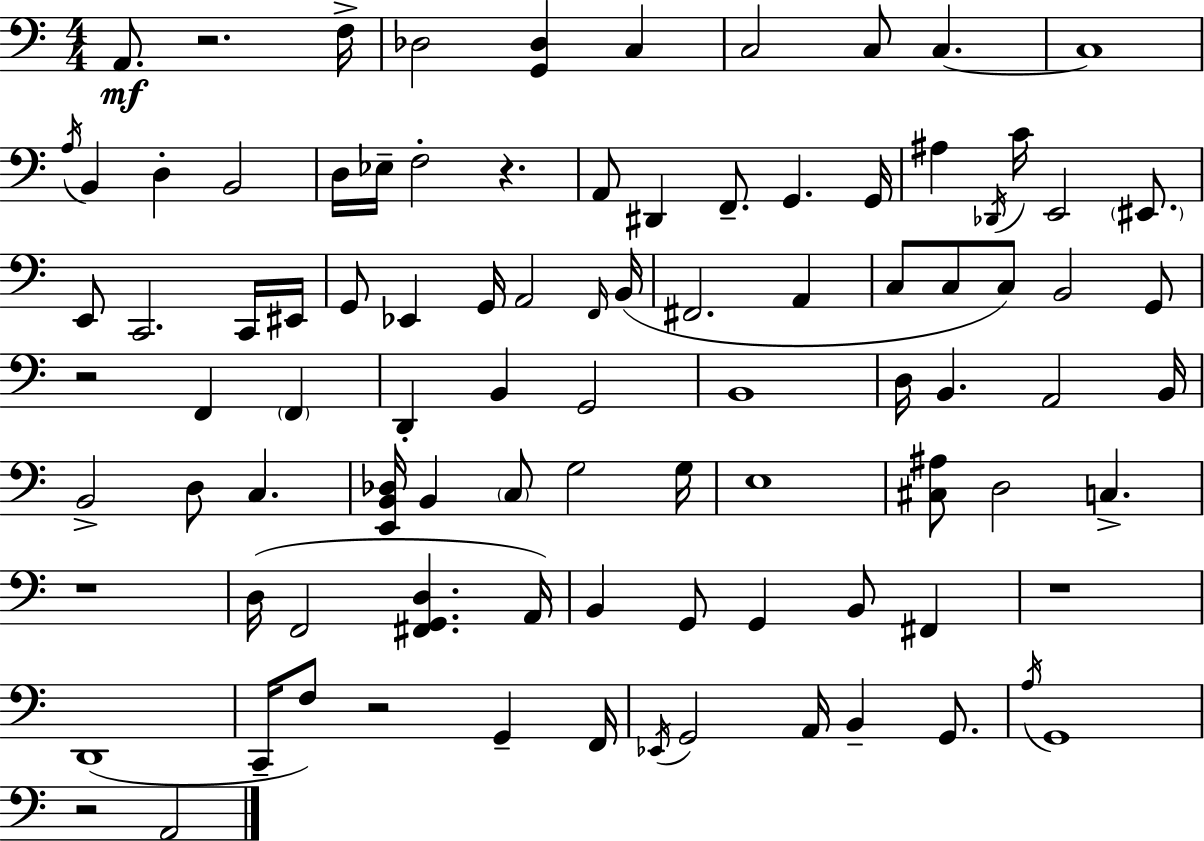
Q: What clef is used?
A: bass